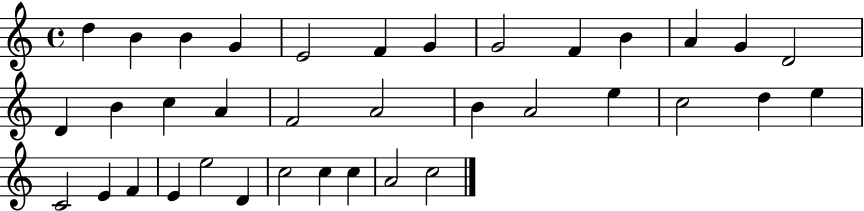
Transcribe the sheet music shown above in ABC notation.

X:1
T:
M:C
L:1/8
K:C
d2 B2 B2 G2 | E4 F2 G2 | G4 F2 B2 | A2 G2 D4 |
D2 B2 c2 A2 | F4 A4 | B2 A4 e2 | c4 d2 e2 |
C4 E2 F2 | E2 e4 D2 | c4 c2 c2 | A4 c4 |]